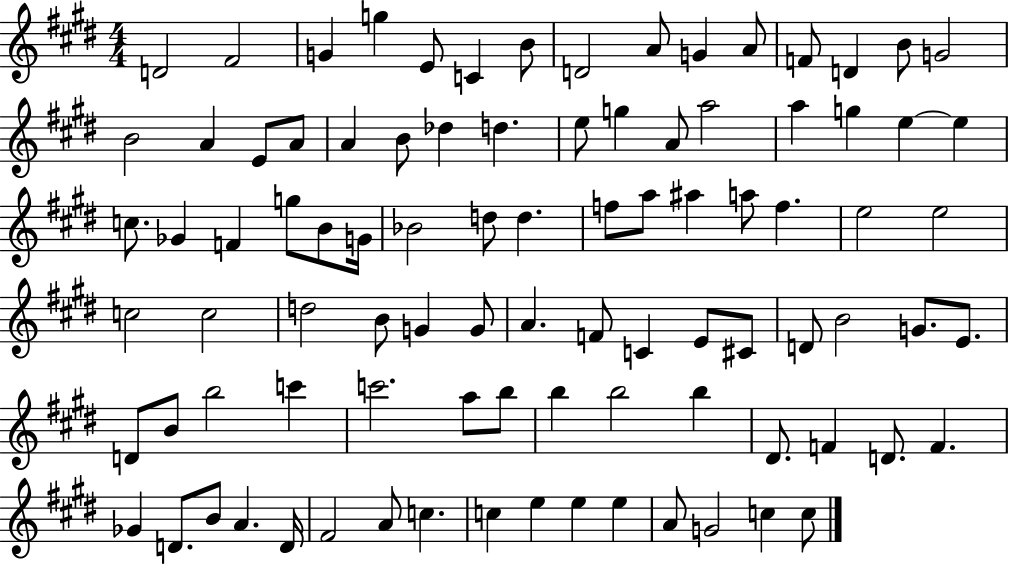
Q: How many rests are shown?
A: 0